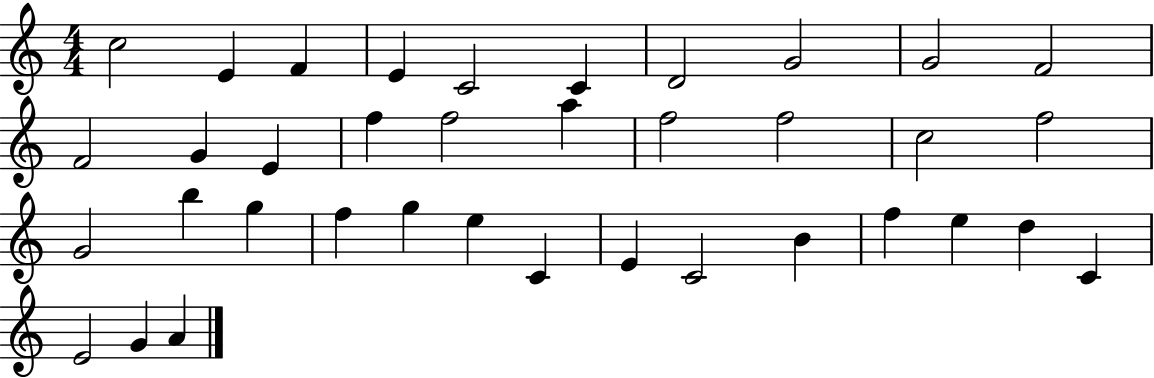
X:1
T:
M:4/4
L:1/8
K:C
c4 E2 F2 | E2 C4 C2 | D4 G4 | G4 F4 |
F4 G2 E2 | f2 f4 a2 | f4 f4 | c4 f4 |
G4 b2 g2 | f2 g2 e2 C2 | E2 C4 B2 | f2 e2 d2 C2 |
E4 G2 A2 |]